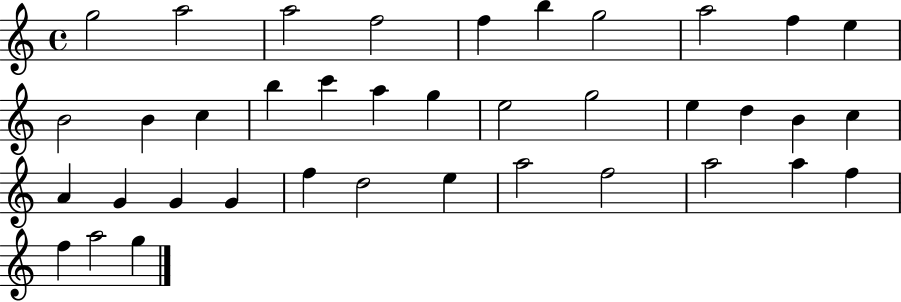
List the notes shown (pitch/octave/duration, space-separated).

G5/h A5/h A5/h F5/h F5/q B5/q G5/h A5/h F5/q E5/q B4/h B4/q C5/q B5/q C6/q A5/q G5/q E5/h G5/h E5/q D5/q B4/q C5/q A4/q G4/q G4/q G4/q F5/q D5/h E5/q A5/h F5/h A5/h A5/q F5/q F5/q A5/h G5/q